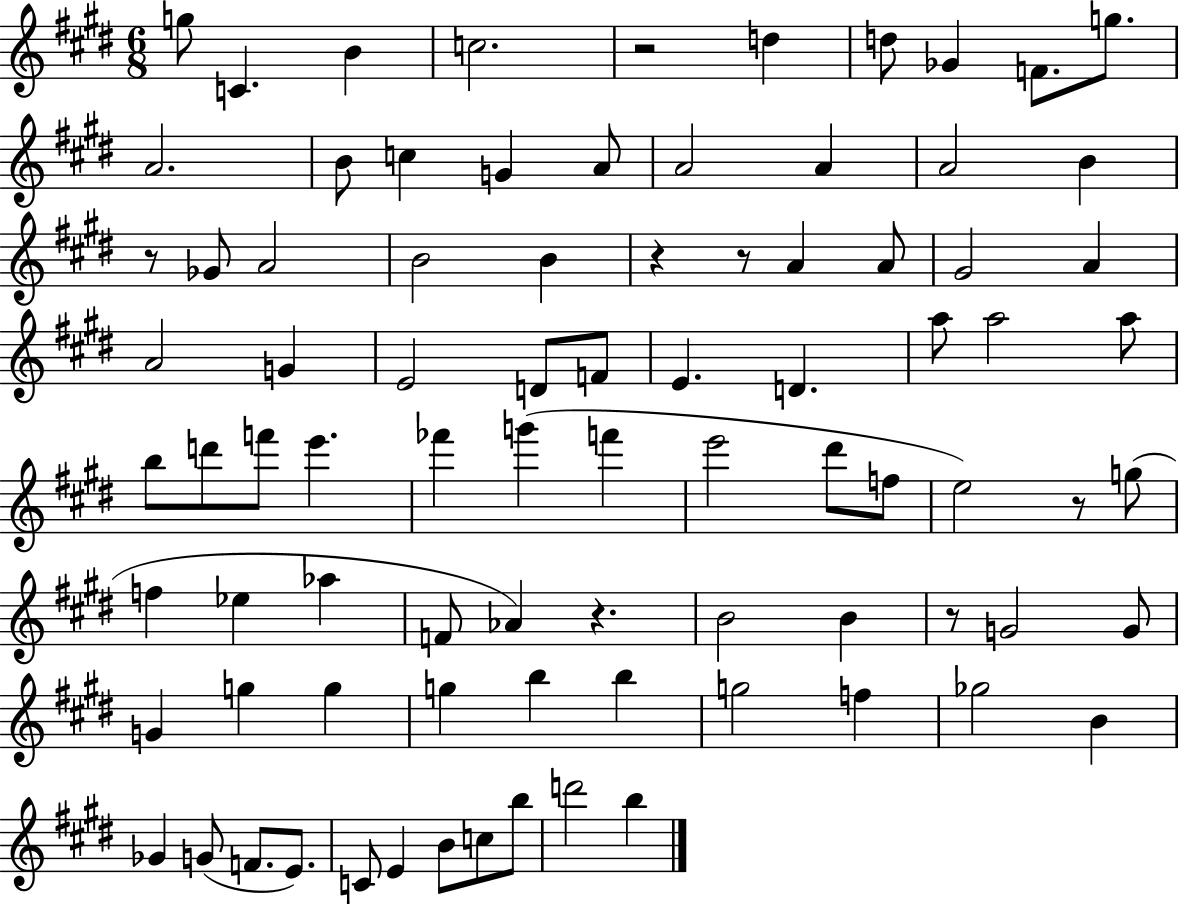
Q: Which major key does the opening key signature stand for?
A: E major